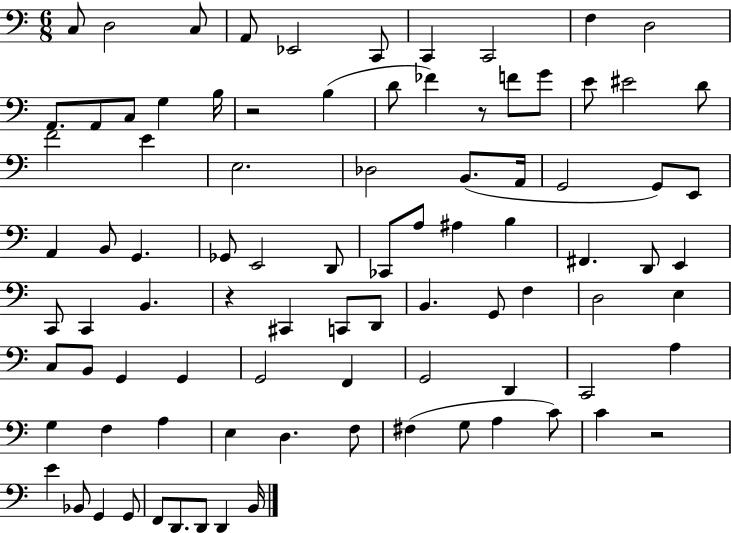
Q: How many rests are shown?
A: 4